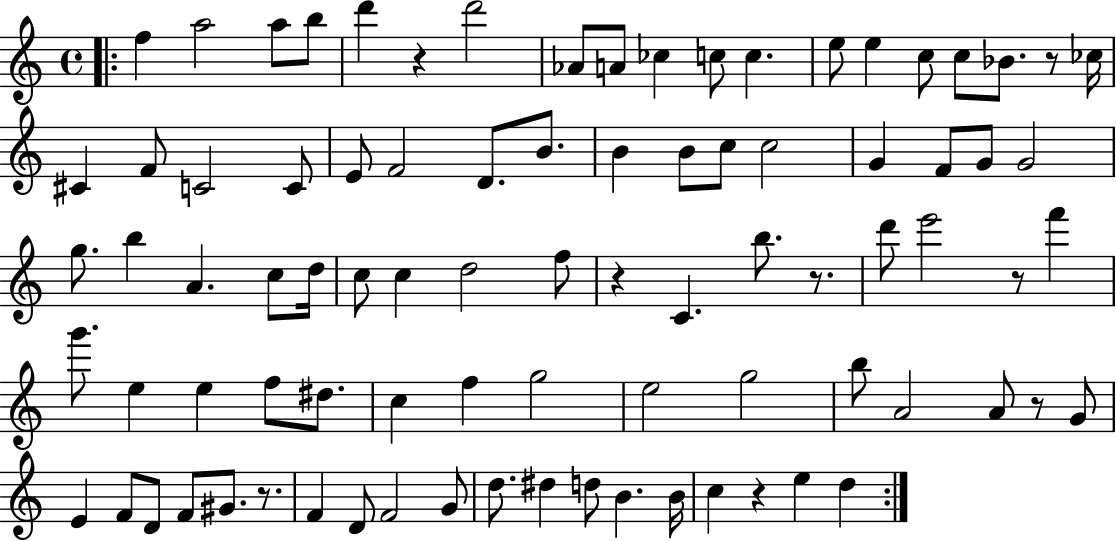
F5/q A5/h A5/e B5/e D6/q R/q D6/h Ab4/e A4/e Cb5/q C5/e C5/q. E5/e E5/q C5/e C5/e Bb4/e. R/e Cb5/s C#4/q F4/e C4/h C4/e E4/e F4/h D4/e. B4/e. B4/q B4/e C5/e C5/h G4/q F4/e G4/e G4/h G5/e. B5/q A4/q. C5/e D5/s C5/e C5/q D5/h F5/e R/q C4/q. B5/e. R/e. D6/e E6/h R/e F6/q G6/e. E5/q E5/q F5/e D#5/e. C5/q F5/q G5/h E5/h G5/h B5/e A4/h A4/e R/e G4/e E4/q F4/e D4/e F4/e G#4/e. R/e. F4/q D4/e F4/h G4/e D5/e. D#5/q D5/e B4/q. B4/s C5/q R/q E5/q D5/q